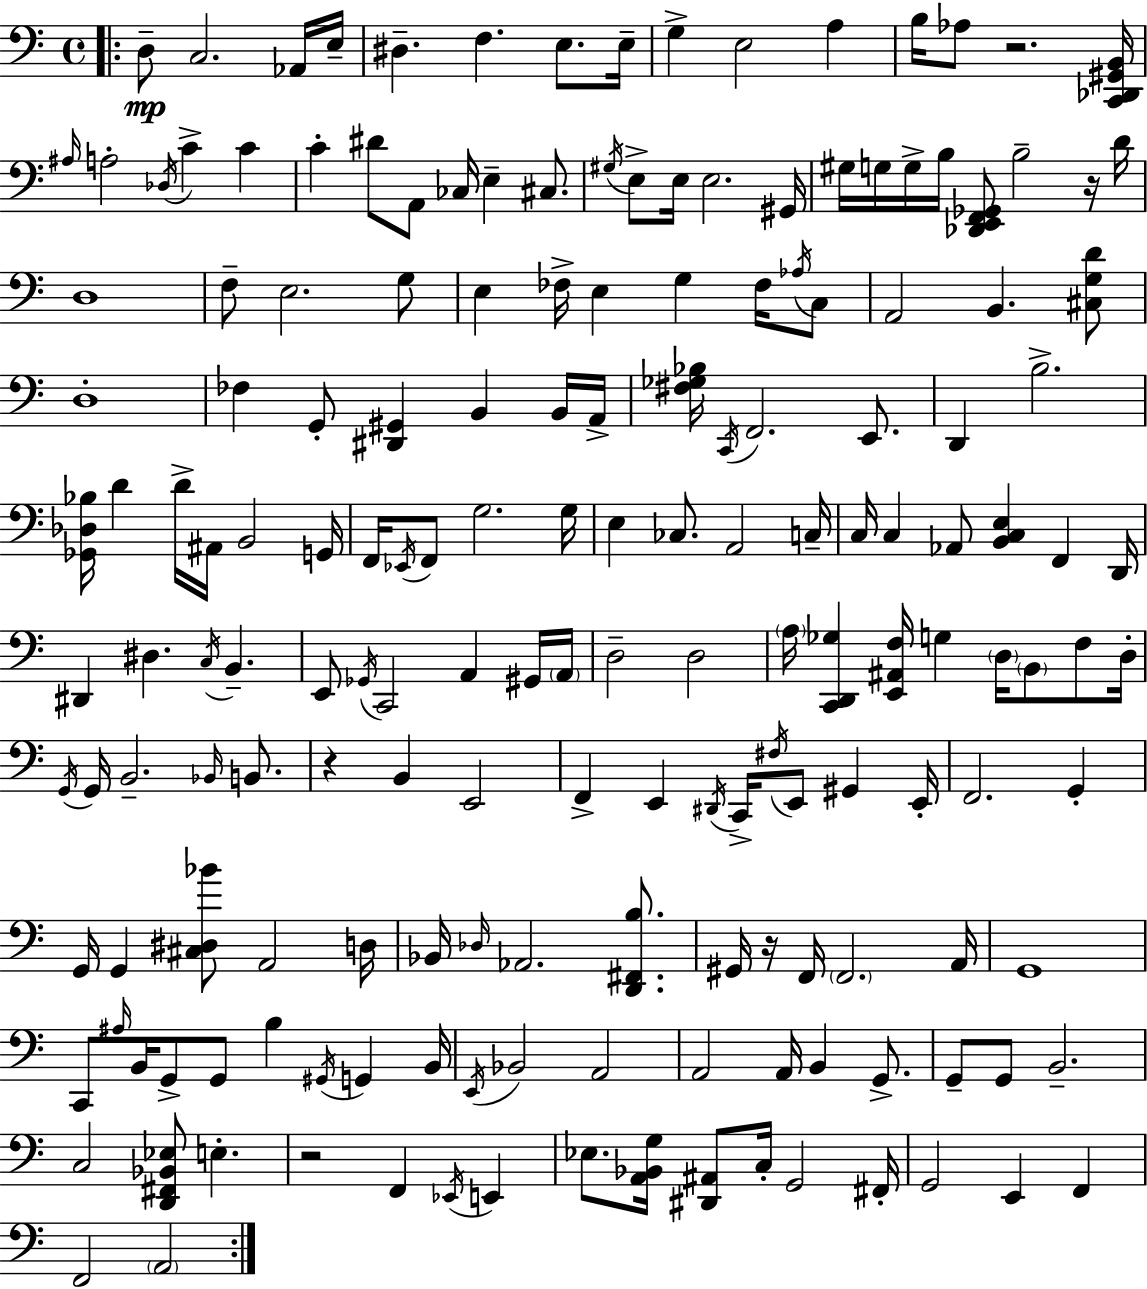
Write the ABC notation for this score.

X:1
T:
M:C
L:1/8
K:C clef=bass
|: !mp!!tenuto!D, C,6 _A,,/2 !tenuto!E,/2 | !tenuto!^D,3 F,3 E,3/2 !tenuto!E,/2 | !accent!G,2 E,4 A,2 | B,/2 _A, z6 [C,,_D,,^G,,B,,]/2 |
{^A,/2} .=A,4 {/_D,/2} !accent!C2 C2 | .C2 ^D A,, _C,/2 !tenuto!E,2 ^C,3/2 | {/^G,/2} !accent!E, E,/2 E,6 ^G,,/2 | ^G,/2 =G,/2 !accent!=G,/2 B,/2 [_D,,E,,F,,_G,,] !tenuto!B,4 z/2 =D/2 |
D,8 | !tenuto!F, E,6 G, | E,2 !accent!_F,/2 E,2 G,2 _F,/2 {/_A,/2} C, | A,,4 B,,3 [^C,G,D] |
.D,8 | _F,2 .G,, [^D,,^G,,]2 B,,2 B,,/2 !accent!A,,/2 | [^F,_G,_B,]/2 {/C,,/2} =F,,6 E,,3/2 | D,,2 !accent!B,6 |
[_G,,_D,_B,]/2 =D2 !accent!=D/2 ^A,,/2 =B,,4 =G,,/2 | F,,/2 {/_E,,/2} F,, G,6 G,/2 | E,2 _C,3/2 A,,4 !tenuto!=C,/2 | C,/2 C,2 _A,, [B,,C,E,]2 F,,2 D,,/2 |
^D,,2 ^D,3 {/C,/2} !tenuto!B,,3 | E,, {/_G,,/2} C,,4 A,,2 ^G,,/2 A,,/2 | !tenuto!D,4 D,4 | A,/2 [C,,D,,_G,]2 [E,,^A,,F,]/2 =G,2 D,/2 B,, F, .D,/2 |
{/G,,/2} G,,/2 !tenuto!B,,6 {_B,,/2} =B,,3/2 | z2 B,,2 E,,4 | !accent!F,,2 E,,2 {/^D,,/2} !accent!C,,/2 {/^F,/2} E,, ^G,,2 .E,,/2 | F,,6 .G,,2 |
G,,/2 G,,2 [^C,^D,_B] A,,4 =D,/2 | _B,,/2 {_D,/2} _A,,6 [=D,,^F,,=B,]3/2 | ^G,,/2 z/2 F,,/2 F,,6 A,,/2 | G,,8 |
C,, {^A,/2} B,,/2 !accent!G,, G,, B,2 {/^G,,/2} =G,,2 B,,/2 | {/E,,/2} _B,,4 A,,4 | A,,4 A,,/2 B,,2 !accent!G,,3/2 | !tenuto!G,, G,, !tenuto!B,,6 |
C,4 [D,,^F,,_B,,_E,] .=E,3 | z4 F,,2 {/_E,,/2} =E,,2 | _E,3/2 [A,,_B,,G,]/2 [^D,,^A,,] .C,/2 G,,4 .^F,,/2 | G,,4 E,,2 F,,2 |
F,,4 A,,4 :|